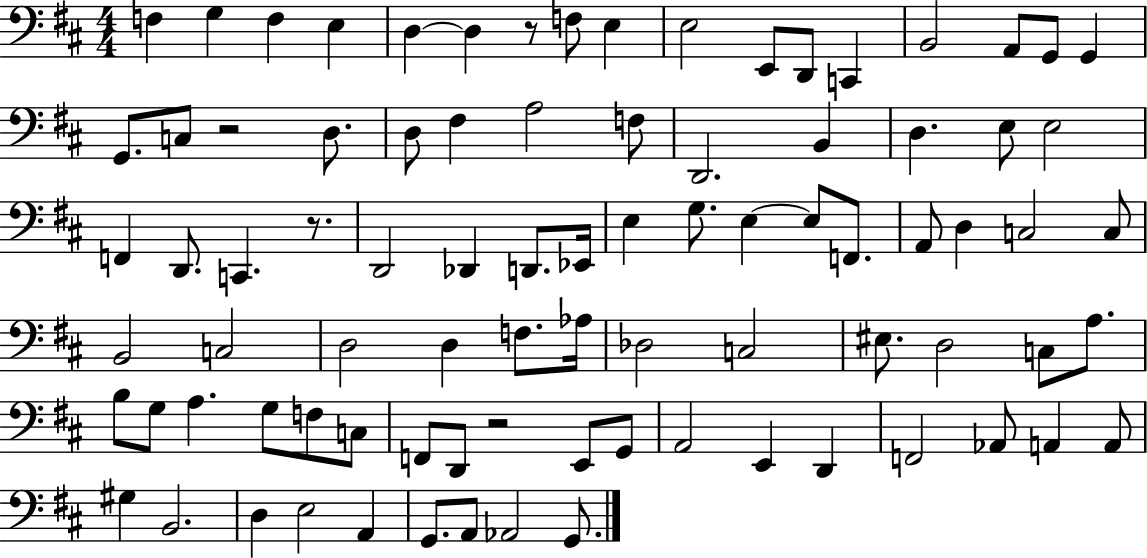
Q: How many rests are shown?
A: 4